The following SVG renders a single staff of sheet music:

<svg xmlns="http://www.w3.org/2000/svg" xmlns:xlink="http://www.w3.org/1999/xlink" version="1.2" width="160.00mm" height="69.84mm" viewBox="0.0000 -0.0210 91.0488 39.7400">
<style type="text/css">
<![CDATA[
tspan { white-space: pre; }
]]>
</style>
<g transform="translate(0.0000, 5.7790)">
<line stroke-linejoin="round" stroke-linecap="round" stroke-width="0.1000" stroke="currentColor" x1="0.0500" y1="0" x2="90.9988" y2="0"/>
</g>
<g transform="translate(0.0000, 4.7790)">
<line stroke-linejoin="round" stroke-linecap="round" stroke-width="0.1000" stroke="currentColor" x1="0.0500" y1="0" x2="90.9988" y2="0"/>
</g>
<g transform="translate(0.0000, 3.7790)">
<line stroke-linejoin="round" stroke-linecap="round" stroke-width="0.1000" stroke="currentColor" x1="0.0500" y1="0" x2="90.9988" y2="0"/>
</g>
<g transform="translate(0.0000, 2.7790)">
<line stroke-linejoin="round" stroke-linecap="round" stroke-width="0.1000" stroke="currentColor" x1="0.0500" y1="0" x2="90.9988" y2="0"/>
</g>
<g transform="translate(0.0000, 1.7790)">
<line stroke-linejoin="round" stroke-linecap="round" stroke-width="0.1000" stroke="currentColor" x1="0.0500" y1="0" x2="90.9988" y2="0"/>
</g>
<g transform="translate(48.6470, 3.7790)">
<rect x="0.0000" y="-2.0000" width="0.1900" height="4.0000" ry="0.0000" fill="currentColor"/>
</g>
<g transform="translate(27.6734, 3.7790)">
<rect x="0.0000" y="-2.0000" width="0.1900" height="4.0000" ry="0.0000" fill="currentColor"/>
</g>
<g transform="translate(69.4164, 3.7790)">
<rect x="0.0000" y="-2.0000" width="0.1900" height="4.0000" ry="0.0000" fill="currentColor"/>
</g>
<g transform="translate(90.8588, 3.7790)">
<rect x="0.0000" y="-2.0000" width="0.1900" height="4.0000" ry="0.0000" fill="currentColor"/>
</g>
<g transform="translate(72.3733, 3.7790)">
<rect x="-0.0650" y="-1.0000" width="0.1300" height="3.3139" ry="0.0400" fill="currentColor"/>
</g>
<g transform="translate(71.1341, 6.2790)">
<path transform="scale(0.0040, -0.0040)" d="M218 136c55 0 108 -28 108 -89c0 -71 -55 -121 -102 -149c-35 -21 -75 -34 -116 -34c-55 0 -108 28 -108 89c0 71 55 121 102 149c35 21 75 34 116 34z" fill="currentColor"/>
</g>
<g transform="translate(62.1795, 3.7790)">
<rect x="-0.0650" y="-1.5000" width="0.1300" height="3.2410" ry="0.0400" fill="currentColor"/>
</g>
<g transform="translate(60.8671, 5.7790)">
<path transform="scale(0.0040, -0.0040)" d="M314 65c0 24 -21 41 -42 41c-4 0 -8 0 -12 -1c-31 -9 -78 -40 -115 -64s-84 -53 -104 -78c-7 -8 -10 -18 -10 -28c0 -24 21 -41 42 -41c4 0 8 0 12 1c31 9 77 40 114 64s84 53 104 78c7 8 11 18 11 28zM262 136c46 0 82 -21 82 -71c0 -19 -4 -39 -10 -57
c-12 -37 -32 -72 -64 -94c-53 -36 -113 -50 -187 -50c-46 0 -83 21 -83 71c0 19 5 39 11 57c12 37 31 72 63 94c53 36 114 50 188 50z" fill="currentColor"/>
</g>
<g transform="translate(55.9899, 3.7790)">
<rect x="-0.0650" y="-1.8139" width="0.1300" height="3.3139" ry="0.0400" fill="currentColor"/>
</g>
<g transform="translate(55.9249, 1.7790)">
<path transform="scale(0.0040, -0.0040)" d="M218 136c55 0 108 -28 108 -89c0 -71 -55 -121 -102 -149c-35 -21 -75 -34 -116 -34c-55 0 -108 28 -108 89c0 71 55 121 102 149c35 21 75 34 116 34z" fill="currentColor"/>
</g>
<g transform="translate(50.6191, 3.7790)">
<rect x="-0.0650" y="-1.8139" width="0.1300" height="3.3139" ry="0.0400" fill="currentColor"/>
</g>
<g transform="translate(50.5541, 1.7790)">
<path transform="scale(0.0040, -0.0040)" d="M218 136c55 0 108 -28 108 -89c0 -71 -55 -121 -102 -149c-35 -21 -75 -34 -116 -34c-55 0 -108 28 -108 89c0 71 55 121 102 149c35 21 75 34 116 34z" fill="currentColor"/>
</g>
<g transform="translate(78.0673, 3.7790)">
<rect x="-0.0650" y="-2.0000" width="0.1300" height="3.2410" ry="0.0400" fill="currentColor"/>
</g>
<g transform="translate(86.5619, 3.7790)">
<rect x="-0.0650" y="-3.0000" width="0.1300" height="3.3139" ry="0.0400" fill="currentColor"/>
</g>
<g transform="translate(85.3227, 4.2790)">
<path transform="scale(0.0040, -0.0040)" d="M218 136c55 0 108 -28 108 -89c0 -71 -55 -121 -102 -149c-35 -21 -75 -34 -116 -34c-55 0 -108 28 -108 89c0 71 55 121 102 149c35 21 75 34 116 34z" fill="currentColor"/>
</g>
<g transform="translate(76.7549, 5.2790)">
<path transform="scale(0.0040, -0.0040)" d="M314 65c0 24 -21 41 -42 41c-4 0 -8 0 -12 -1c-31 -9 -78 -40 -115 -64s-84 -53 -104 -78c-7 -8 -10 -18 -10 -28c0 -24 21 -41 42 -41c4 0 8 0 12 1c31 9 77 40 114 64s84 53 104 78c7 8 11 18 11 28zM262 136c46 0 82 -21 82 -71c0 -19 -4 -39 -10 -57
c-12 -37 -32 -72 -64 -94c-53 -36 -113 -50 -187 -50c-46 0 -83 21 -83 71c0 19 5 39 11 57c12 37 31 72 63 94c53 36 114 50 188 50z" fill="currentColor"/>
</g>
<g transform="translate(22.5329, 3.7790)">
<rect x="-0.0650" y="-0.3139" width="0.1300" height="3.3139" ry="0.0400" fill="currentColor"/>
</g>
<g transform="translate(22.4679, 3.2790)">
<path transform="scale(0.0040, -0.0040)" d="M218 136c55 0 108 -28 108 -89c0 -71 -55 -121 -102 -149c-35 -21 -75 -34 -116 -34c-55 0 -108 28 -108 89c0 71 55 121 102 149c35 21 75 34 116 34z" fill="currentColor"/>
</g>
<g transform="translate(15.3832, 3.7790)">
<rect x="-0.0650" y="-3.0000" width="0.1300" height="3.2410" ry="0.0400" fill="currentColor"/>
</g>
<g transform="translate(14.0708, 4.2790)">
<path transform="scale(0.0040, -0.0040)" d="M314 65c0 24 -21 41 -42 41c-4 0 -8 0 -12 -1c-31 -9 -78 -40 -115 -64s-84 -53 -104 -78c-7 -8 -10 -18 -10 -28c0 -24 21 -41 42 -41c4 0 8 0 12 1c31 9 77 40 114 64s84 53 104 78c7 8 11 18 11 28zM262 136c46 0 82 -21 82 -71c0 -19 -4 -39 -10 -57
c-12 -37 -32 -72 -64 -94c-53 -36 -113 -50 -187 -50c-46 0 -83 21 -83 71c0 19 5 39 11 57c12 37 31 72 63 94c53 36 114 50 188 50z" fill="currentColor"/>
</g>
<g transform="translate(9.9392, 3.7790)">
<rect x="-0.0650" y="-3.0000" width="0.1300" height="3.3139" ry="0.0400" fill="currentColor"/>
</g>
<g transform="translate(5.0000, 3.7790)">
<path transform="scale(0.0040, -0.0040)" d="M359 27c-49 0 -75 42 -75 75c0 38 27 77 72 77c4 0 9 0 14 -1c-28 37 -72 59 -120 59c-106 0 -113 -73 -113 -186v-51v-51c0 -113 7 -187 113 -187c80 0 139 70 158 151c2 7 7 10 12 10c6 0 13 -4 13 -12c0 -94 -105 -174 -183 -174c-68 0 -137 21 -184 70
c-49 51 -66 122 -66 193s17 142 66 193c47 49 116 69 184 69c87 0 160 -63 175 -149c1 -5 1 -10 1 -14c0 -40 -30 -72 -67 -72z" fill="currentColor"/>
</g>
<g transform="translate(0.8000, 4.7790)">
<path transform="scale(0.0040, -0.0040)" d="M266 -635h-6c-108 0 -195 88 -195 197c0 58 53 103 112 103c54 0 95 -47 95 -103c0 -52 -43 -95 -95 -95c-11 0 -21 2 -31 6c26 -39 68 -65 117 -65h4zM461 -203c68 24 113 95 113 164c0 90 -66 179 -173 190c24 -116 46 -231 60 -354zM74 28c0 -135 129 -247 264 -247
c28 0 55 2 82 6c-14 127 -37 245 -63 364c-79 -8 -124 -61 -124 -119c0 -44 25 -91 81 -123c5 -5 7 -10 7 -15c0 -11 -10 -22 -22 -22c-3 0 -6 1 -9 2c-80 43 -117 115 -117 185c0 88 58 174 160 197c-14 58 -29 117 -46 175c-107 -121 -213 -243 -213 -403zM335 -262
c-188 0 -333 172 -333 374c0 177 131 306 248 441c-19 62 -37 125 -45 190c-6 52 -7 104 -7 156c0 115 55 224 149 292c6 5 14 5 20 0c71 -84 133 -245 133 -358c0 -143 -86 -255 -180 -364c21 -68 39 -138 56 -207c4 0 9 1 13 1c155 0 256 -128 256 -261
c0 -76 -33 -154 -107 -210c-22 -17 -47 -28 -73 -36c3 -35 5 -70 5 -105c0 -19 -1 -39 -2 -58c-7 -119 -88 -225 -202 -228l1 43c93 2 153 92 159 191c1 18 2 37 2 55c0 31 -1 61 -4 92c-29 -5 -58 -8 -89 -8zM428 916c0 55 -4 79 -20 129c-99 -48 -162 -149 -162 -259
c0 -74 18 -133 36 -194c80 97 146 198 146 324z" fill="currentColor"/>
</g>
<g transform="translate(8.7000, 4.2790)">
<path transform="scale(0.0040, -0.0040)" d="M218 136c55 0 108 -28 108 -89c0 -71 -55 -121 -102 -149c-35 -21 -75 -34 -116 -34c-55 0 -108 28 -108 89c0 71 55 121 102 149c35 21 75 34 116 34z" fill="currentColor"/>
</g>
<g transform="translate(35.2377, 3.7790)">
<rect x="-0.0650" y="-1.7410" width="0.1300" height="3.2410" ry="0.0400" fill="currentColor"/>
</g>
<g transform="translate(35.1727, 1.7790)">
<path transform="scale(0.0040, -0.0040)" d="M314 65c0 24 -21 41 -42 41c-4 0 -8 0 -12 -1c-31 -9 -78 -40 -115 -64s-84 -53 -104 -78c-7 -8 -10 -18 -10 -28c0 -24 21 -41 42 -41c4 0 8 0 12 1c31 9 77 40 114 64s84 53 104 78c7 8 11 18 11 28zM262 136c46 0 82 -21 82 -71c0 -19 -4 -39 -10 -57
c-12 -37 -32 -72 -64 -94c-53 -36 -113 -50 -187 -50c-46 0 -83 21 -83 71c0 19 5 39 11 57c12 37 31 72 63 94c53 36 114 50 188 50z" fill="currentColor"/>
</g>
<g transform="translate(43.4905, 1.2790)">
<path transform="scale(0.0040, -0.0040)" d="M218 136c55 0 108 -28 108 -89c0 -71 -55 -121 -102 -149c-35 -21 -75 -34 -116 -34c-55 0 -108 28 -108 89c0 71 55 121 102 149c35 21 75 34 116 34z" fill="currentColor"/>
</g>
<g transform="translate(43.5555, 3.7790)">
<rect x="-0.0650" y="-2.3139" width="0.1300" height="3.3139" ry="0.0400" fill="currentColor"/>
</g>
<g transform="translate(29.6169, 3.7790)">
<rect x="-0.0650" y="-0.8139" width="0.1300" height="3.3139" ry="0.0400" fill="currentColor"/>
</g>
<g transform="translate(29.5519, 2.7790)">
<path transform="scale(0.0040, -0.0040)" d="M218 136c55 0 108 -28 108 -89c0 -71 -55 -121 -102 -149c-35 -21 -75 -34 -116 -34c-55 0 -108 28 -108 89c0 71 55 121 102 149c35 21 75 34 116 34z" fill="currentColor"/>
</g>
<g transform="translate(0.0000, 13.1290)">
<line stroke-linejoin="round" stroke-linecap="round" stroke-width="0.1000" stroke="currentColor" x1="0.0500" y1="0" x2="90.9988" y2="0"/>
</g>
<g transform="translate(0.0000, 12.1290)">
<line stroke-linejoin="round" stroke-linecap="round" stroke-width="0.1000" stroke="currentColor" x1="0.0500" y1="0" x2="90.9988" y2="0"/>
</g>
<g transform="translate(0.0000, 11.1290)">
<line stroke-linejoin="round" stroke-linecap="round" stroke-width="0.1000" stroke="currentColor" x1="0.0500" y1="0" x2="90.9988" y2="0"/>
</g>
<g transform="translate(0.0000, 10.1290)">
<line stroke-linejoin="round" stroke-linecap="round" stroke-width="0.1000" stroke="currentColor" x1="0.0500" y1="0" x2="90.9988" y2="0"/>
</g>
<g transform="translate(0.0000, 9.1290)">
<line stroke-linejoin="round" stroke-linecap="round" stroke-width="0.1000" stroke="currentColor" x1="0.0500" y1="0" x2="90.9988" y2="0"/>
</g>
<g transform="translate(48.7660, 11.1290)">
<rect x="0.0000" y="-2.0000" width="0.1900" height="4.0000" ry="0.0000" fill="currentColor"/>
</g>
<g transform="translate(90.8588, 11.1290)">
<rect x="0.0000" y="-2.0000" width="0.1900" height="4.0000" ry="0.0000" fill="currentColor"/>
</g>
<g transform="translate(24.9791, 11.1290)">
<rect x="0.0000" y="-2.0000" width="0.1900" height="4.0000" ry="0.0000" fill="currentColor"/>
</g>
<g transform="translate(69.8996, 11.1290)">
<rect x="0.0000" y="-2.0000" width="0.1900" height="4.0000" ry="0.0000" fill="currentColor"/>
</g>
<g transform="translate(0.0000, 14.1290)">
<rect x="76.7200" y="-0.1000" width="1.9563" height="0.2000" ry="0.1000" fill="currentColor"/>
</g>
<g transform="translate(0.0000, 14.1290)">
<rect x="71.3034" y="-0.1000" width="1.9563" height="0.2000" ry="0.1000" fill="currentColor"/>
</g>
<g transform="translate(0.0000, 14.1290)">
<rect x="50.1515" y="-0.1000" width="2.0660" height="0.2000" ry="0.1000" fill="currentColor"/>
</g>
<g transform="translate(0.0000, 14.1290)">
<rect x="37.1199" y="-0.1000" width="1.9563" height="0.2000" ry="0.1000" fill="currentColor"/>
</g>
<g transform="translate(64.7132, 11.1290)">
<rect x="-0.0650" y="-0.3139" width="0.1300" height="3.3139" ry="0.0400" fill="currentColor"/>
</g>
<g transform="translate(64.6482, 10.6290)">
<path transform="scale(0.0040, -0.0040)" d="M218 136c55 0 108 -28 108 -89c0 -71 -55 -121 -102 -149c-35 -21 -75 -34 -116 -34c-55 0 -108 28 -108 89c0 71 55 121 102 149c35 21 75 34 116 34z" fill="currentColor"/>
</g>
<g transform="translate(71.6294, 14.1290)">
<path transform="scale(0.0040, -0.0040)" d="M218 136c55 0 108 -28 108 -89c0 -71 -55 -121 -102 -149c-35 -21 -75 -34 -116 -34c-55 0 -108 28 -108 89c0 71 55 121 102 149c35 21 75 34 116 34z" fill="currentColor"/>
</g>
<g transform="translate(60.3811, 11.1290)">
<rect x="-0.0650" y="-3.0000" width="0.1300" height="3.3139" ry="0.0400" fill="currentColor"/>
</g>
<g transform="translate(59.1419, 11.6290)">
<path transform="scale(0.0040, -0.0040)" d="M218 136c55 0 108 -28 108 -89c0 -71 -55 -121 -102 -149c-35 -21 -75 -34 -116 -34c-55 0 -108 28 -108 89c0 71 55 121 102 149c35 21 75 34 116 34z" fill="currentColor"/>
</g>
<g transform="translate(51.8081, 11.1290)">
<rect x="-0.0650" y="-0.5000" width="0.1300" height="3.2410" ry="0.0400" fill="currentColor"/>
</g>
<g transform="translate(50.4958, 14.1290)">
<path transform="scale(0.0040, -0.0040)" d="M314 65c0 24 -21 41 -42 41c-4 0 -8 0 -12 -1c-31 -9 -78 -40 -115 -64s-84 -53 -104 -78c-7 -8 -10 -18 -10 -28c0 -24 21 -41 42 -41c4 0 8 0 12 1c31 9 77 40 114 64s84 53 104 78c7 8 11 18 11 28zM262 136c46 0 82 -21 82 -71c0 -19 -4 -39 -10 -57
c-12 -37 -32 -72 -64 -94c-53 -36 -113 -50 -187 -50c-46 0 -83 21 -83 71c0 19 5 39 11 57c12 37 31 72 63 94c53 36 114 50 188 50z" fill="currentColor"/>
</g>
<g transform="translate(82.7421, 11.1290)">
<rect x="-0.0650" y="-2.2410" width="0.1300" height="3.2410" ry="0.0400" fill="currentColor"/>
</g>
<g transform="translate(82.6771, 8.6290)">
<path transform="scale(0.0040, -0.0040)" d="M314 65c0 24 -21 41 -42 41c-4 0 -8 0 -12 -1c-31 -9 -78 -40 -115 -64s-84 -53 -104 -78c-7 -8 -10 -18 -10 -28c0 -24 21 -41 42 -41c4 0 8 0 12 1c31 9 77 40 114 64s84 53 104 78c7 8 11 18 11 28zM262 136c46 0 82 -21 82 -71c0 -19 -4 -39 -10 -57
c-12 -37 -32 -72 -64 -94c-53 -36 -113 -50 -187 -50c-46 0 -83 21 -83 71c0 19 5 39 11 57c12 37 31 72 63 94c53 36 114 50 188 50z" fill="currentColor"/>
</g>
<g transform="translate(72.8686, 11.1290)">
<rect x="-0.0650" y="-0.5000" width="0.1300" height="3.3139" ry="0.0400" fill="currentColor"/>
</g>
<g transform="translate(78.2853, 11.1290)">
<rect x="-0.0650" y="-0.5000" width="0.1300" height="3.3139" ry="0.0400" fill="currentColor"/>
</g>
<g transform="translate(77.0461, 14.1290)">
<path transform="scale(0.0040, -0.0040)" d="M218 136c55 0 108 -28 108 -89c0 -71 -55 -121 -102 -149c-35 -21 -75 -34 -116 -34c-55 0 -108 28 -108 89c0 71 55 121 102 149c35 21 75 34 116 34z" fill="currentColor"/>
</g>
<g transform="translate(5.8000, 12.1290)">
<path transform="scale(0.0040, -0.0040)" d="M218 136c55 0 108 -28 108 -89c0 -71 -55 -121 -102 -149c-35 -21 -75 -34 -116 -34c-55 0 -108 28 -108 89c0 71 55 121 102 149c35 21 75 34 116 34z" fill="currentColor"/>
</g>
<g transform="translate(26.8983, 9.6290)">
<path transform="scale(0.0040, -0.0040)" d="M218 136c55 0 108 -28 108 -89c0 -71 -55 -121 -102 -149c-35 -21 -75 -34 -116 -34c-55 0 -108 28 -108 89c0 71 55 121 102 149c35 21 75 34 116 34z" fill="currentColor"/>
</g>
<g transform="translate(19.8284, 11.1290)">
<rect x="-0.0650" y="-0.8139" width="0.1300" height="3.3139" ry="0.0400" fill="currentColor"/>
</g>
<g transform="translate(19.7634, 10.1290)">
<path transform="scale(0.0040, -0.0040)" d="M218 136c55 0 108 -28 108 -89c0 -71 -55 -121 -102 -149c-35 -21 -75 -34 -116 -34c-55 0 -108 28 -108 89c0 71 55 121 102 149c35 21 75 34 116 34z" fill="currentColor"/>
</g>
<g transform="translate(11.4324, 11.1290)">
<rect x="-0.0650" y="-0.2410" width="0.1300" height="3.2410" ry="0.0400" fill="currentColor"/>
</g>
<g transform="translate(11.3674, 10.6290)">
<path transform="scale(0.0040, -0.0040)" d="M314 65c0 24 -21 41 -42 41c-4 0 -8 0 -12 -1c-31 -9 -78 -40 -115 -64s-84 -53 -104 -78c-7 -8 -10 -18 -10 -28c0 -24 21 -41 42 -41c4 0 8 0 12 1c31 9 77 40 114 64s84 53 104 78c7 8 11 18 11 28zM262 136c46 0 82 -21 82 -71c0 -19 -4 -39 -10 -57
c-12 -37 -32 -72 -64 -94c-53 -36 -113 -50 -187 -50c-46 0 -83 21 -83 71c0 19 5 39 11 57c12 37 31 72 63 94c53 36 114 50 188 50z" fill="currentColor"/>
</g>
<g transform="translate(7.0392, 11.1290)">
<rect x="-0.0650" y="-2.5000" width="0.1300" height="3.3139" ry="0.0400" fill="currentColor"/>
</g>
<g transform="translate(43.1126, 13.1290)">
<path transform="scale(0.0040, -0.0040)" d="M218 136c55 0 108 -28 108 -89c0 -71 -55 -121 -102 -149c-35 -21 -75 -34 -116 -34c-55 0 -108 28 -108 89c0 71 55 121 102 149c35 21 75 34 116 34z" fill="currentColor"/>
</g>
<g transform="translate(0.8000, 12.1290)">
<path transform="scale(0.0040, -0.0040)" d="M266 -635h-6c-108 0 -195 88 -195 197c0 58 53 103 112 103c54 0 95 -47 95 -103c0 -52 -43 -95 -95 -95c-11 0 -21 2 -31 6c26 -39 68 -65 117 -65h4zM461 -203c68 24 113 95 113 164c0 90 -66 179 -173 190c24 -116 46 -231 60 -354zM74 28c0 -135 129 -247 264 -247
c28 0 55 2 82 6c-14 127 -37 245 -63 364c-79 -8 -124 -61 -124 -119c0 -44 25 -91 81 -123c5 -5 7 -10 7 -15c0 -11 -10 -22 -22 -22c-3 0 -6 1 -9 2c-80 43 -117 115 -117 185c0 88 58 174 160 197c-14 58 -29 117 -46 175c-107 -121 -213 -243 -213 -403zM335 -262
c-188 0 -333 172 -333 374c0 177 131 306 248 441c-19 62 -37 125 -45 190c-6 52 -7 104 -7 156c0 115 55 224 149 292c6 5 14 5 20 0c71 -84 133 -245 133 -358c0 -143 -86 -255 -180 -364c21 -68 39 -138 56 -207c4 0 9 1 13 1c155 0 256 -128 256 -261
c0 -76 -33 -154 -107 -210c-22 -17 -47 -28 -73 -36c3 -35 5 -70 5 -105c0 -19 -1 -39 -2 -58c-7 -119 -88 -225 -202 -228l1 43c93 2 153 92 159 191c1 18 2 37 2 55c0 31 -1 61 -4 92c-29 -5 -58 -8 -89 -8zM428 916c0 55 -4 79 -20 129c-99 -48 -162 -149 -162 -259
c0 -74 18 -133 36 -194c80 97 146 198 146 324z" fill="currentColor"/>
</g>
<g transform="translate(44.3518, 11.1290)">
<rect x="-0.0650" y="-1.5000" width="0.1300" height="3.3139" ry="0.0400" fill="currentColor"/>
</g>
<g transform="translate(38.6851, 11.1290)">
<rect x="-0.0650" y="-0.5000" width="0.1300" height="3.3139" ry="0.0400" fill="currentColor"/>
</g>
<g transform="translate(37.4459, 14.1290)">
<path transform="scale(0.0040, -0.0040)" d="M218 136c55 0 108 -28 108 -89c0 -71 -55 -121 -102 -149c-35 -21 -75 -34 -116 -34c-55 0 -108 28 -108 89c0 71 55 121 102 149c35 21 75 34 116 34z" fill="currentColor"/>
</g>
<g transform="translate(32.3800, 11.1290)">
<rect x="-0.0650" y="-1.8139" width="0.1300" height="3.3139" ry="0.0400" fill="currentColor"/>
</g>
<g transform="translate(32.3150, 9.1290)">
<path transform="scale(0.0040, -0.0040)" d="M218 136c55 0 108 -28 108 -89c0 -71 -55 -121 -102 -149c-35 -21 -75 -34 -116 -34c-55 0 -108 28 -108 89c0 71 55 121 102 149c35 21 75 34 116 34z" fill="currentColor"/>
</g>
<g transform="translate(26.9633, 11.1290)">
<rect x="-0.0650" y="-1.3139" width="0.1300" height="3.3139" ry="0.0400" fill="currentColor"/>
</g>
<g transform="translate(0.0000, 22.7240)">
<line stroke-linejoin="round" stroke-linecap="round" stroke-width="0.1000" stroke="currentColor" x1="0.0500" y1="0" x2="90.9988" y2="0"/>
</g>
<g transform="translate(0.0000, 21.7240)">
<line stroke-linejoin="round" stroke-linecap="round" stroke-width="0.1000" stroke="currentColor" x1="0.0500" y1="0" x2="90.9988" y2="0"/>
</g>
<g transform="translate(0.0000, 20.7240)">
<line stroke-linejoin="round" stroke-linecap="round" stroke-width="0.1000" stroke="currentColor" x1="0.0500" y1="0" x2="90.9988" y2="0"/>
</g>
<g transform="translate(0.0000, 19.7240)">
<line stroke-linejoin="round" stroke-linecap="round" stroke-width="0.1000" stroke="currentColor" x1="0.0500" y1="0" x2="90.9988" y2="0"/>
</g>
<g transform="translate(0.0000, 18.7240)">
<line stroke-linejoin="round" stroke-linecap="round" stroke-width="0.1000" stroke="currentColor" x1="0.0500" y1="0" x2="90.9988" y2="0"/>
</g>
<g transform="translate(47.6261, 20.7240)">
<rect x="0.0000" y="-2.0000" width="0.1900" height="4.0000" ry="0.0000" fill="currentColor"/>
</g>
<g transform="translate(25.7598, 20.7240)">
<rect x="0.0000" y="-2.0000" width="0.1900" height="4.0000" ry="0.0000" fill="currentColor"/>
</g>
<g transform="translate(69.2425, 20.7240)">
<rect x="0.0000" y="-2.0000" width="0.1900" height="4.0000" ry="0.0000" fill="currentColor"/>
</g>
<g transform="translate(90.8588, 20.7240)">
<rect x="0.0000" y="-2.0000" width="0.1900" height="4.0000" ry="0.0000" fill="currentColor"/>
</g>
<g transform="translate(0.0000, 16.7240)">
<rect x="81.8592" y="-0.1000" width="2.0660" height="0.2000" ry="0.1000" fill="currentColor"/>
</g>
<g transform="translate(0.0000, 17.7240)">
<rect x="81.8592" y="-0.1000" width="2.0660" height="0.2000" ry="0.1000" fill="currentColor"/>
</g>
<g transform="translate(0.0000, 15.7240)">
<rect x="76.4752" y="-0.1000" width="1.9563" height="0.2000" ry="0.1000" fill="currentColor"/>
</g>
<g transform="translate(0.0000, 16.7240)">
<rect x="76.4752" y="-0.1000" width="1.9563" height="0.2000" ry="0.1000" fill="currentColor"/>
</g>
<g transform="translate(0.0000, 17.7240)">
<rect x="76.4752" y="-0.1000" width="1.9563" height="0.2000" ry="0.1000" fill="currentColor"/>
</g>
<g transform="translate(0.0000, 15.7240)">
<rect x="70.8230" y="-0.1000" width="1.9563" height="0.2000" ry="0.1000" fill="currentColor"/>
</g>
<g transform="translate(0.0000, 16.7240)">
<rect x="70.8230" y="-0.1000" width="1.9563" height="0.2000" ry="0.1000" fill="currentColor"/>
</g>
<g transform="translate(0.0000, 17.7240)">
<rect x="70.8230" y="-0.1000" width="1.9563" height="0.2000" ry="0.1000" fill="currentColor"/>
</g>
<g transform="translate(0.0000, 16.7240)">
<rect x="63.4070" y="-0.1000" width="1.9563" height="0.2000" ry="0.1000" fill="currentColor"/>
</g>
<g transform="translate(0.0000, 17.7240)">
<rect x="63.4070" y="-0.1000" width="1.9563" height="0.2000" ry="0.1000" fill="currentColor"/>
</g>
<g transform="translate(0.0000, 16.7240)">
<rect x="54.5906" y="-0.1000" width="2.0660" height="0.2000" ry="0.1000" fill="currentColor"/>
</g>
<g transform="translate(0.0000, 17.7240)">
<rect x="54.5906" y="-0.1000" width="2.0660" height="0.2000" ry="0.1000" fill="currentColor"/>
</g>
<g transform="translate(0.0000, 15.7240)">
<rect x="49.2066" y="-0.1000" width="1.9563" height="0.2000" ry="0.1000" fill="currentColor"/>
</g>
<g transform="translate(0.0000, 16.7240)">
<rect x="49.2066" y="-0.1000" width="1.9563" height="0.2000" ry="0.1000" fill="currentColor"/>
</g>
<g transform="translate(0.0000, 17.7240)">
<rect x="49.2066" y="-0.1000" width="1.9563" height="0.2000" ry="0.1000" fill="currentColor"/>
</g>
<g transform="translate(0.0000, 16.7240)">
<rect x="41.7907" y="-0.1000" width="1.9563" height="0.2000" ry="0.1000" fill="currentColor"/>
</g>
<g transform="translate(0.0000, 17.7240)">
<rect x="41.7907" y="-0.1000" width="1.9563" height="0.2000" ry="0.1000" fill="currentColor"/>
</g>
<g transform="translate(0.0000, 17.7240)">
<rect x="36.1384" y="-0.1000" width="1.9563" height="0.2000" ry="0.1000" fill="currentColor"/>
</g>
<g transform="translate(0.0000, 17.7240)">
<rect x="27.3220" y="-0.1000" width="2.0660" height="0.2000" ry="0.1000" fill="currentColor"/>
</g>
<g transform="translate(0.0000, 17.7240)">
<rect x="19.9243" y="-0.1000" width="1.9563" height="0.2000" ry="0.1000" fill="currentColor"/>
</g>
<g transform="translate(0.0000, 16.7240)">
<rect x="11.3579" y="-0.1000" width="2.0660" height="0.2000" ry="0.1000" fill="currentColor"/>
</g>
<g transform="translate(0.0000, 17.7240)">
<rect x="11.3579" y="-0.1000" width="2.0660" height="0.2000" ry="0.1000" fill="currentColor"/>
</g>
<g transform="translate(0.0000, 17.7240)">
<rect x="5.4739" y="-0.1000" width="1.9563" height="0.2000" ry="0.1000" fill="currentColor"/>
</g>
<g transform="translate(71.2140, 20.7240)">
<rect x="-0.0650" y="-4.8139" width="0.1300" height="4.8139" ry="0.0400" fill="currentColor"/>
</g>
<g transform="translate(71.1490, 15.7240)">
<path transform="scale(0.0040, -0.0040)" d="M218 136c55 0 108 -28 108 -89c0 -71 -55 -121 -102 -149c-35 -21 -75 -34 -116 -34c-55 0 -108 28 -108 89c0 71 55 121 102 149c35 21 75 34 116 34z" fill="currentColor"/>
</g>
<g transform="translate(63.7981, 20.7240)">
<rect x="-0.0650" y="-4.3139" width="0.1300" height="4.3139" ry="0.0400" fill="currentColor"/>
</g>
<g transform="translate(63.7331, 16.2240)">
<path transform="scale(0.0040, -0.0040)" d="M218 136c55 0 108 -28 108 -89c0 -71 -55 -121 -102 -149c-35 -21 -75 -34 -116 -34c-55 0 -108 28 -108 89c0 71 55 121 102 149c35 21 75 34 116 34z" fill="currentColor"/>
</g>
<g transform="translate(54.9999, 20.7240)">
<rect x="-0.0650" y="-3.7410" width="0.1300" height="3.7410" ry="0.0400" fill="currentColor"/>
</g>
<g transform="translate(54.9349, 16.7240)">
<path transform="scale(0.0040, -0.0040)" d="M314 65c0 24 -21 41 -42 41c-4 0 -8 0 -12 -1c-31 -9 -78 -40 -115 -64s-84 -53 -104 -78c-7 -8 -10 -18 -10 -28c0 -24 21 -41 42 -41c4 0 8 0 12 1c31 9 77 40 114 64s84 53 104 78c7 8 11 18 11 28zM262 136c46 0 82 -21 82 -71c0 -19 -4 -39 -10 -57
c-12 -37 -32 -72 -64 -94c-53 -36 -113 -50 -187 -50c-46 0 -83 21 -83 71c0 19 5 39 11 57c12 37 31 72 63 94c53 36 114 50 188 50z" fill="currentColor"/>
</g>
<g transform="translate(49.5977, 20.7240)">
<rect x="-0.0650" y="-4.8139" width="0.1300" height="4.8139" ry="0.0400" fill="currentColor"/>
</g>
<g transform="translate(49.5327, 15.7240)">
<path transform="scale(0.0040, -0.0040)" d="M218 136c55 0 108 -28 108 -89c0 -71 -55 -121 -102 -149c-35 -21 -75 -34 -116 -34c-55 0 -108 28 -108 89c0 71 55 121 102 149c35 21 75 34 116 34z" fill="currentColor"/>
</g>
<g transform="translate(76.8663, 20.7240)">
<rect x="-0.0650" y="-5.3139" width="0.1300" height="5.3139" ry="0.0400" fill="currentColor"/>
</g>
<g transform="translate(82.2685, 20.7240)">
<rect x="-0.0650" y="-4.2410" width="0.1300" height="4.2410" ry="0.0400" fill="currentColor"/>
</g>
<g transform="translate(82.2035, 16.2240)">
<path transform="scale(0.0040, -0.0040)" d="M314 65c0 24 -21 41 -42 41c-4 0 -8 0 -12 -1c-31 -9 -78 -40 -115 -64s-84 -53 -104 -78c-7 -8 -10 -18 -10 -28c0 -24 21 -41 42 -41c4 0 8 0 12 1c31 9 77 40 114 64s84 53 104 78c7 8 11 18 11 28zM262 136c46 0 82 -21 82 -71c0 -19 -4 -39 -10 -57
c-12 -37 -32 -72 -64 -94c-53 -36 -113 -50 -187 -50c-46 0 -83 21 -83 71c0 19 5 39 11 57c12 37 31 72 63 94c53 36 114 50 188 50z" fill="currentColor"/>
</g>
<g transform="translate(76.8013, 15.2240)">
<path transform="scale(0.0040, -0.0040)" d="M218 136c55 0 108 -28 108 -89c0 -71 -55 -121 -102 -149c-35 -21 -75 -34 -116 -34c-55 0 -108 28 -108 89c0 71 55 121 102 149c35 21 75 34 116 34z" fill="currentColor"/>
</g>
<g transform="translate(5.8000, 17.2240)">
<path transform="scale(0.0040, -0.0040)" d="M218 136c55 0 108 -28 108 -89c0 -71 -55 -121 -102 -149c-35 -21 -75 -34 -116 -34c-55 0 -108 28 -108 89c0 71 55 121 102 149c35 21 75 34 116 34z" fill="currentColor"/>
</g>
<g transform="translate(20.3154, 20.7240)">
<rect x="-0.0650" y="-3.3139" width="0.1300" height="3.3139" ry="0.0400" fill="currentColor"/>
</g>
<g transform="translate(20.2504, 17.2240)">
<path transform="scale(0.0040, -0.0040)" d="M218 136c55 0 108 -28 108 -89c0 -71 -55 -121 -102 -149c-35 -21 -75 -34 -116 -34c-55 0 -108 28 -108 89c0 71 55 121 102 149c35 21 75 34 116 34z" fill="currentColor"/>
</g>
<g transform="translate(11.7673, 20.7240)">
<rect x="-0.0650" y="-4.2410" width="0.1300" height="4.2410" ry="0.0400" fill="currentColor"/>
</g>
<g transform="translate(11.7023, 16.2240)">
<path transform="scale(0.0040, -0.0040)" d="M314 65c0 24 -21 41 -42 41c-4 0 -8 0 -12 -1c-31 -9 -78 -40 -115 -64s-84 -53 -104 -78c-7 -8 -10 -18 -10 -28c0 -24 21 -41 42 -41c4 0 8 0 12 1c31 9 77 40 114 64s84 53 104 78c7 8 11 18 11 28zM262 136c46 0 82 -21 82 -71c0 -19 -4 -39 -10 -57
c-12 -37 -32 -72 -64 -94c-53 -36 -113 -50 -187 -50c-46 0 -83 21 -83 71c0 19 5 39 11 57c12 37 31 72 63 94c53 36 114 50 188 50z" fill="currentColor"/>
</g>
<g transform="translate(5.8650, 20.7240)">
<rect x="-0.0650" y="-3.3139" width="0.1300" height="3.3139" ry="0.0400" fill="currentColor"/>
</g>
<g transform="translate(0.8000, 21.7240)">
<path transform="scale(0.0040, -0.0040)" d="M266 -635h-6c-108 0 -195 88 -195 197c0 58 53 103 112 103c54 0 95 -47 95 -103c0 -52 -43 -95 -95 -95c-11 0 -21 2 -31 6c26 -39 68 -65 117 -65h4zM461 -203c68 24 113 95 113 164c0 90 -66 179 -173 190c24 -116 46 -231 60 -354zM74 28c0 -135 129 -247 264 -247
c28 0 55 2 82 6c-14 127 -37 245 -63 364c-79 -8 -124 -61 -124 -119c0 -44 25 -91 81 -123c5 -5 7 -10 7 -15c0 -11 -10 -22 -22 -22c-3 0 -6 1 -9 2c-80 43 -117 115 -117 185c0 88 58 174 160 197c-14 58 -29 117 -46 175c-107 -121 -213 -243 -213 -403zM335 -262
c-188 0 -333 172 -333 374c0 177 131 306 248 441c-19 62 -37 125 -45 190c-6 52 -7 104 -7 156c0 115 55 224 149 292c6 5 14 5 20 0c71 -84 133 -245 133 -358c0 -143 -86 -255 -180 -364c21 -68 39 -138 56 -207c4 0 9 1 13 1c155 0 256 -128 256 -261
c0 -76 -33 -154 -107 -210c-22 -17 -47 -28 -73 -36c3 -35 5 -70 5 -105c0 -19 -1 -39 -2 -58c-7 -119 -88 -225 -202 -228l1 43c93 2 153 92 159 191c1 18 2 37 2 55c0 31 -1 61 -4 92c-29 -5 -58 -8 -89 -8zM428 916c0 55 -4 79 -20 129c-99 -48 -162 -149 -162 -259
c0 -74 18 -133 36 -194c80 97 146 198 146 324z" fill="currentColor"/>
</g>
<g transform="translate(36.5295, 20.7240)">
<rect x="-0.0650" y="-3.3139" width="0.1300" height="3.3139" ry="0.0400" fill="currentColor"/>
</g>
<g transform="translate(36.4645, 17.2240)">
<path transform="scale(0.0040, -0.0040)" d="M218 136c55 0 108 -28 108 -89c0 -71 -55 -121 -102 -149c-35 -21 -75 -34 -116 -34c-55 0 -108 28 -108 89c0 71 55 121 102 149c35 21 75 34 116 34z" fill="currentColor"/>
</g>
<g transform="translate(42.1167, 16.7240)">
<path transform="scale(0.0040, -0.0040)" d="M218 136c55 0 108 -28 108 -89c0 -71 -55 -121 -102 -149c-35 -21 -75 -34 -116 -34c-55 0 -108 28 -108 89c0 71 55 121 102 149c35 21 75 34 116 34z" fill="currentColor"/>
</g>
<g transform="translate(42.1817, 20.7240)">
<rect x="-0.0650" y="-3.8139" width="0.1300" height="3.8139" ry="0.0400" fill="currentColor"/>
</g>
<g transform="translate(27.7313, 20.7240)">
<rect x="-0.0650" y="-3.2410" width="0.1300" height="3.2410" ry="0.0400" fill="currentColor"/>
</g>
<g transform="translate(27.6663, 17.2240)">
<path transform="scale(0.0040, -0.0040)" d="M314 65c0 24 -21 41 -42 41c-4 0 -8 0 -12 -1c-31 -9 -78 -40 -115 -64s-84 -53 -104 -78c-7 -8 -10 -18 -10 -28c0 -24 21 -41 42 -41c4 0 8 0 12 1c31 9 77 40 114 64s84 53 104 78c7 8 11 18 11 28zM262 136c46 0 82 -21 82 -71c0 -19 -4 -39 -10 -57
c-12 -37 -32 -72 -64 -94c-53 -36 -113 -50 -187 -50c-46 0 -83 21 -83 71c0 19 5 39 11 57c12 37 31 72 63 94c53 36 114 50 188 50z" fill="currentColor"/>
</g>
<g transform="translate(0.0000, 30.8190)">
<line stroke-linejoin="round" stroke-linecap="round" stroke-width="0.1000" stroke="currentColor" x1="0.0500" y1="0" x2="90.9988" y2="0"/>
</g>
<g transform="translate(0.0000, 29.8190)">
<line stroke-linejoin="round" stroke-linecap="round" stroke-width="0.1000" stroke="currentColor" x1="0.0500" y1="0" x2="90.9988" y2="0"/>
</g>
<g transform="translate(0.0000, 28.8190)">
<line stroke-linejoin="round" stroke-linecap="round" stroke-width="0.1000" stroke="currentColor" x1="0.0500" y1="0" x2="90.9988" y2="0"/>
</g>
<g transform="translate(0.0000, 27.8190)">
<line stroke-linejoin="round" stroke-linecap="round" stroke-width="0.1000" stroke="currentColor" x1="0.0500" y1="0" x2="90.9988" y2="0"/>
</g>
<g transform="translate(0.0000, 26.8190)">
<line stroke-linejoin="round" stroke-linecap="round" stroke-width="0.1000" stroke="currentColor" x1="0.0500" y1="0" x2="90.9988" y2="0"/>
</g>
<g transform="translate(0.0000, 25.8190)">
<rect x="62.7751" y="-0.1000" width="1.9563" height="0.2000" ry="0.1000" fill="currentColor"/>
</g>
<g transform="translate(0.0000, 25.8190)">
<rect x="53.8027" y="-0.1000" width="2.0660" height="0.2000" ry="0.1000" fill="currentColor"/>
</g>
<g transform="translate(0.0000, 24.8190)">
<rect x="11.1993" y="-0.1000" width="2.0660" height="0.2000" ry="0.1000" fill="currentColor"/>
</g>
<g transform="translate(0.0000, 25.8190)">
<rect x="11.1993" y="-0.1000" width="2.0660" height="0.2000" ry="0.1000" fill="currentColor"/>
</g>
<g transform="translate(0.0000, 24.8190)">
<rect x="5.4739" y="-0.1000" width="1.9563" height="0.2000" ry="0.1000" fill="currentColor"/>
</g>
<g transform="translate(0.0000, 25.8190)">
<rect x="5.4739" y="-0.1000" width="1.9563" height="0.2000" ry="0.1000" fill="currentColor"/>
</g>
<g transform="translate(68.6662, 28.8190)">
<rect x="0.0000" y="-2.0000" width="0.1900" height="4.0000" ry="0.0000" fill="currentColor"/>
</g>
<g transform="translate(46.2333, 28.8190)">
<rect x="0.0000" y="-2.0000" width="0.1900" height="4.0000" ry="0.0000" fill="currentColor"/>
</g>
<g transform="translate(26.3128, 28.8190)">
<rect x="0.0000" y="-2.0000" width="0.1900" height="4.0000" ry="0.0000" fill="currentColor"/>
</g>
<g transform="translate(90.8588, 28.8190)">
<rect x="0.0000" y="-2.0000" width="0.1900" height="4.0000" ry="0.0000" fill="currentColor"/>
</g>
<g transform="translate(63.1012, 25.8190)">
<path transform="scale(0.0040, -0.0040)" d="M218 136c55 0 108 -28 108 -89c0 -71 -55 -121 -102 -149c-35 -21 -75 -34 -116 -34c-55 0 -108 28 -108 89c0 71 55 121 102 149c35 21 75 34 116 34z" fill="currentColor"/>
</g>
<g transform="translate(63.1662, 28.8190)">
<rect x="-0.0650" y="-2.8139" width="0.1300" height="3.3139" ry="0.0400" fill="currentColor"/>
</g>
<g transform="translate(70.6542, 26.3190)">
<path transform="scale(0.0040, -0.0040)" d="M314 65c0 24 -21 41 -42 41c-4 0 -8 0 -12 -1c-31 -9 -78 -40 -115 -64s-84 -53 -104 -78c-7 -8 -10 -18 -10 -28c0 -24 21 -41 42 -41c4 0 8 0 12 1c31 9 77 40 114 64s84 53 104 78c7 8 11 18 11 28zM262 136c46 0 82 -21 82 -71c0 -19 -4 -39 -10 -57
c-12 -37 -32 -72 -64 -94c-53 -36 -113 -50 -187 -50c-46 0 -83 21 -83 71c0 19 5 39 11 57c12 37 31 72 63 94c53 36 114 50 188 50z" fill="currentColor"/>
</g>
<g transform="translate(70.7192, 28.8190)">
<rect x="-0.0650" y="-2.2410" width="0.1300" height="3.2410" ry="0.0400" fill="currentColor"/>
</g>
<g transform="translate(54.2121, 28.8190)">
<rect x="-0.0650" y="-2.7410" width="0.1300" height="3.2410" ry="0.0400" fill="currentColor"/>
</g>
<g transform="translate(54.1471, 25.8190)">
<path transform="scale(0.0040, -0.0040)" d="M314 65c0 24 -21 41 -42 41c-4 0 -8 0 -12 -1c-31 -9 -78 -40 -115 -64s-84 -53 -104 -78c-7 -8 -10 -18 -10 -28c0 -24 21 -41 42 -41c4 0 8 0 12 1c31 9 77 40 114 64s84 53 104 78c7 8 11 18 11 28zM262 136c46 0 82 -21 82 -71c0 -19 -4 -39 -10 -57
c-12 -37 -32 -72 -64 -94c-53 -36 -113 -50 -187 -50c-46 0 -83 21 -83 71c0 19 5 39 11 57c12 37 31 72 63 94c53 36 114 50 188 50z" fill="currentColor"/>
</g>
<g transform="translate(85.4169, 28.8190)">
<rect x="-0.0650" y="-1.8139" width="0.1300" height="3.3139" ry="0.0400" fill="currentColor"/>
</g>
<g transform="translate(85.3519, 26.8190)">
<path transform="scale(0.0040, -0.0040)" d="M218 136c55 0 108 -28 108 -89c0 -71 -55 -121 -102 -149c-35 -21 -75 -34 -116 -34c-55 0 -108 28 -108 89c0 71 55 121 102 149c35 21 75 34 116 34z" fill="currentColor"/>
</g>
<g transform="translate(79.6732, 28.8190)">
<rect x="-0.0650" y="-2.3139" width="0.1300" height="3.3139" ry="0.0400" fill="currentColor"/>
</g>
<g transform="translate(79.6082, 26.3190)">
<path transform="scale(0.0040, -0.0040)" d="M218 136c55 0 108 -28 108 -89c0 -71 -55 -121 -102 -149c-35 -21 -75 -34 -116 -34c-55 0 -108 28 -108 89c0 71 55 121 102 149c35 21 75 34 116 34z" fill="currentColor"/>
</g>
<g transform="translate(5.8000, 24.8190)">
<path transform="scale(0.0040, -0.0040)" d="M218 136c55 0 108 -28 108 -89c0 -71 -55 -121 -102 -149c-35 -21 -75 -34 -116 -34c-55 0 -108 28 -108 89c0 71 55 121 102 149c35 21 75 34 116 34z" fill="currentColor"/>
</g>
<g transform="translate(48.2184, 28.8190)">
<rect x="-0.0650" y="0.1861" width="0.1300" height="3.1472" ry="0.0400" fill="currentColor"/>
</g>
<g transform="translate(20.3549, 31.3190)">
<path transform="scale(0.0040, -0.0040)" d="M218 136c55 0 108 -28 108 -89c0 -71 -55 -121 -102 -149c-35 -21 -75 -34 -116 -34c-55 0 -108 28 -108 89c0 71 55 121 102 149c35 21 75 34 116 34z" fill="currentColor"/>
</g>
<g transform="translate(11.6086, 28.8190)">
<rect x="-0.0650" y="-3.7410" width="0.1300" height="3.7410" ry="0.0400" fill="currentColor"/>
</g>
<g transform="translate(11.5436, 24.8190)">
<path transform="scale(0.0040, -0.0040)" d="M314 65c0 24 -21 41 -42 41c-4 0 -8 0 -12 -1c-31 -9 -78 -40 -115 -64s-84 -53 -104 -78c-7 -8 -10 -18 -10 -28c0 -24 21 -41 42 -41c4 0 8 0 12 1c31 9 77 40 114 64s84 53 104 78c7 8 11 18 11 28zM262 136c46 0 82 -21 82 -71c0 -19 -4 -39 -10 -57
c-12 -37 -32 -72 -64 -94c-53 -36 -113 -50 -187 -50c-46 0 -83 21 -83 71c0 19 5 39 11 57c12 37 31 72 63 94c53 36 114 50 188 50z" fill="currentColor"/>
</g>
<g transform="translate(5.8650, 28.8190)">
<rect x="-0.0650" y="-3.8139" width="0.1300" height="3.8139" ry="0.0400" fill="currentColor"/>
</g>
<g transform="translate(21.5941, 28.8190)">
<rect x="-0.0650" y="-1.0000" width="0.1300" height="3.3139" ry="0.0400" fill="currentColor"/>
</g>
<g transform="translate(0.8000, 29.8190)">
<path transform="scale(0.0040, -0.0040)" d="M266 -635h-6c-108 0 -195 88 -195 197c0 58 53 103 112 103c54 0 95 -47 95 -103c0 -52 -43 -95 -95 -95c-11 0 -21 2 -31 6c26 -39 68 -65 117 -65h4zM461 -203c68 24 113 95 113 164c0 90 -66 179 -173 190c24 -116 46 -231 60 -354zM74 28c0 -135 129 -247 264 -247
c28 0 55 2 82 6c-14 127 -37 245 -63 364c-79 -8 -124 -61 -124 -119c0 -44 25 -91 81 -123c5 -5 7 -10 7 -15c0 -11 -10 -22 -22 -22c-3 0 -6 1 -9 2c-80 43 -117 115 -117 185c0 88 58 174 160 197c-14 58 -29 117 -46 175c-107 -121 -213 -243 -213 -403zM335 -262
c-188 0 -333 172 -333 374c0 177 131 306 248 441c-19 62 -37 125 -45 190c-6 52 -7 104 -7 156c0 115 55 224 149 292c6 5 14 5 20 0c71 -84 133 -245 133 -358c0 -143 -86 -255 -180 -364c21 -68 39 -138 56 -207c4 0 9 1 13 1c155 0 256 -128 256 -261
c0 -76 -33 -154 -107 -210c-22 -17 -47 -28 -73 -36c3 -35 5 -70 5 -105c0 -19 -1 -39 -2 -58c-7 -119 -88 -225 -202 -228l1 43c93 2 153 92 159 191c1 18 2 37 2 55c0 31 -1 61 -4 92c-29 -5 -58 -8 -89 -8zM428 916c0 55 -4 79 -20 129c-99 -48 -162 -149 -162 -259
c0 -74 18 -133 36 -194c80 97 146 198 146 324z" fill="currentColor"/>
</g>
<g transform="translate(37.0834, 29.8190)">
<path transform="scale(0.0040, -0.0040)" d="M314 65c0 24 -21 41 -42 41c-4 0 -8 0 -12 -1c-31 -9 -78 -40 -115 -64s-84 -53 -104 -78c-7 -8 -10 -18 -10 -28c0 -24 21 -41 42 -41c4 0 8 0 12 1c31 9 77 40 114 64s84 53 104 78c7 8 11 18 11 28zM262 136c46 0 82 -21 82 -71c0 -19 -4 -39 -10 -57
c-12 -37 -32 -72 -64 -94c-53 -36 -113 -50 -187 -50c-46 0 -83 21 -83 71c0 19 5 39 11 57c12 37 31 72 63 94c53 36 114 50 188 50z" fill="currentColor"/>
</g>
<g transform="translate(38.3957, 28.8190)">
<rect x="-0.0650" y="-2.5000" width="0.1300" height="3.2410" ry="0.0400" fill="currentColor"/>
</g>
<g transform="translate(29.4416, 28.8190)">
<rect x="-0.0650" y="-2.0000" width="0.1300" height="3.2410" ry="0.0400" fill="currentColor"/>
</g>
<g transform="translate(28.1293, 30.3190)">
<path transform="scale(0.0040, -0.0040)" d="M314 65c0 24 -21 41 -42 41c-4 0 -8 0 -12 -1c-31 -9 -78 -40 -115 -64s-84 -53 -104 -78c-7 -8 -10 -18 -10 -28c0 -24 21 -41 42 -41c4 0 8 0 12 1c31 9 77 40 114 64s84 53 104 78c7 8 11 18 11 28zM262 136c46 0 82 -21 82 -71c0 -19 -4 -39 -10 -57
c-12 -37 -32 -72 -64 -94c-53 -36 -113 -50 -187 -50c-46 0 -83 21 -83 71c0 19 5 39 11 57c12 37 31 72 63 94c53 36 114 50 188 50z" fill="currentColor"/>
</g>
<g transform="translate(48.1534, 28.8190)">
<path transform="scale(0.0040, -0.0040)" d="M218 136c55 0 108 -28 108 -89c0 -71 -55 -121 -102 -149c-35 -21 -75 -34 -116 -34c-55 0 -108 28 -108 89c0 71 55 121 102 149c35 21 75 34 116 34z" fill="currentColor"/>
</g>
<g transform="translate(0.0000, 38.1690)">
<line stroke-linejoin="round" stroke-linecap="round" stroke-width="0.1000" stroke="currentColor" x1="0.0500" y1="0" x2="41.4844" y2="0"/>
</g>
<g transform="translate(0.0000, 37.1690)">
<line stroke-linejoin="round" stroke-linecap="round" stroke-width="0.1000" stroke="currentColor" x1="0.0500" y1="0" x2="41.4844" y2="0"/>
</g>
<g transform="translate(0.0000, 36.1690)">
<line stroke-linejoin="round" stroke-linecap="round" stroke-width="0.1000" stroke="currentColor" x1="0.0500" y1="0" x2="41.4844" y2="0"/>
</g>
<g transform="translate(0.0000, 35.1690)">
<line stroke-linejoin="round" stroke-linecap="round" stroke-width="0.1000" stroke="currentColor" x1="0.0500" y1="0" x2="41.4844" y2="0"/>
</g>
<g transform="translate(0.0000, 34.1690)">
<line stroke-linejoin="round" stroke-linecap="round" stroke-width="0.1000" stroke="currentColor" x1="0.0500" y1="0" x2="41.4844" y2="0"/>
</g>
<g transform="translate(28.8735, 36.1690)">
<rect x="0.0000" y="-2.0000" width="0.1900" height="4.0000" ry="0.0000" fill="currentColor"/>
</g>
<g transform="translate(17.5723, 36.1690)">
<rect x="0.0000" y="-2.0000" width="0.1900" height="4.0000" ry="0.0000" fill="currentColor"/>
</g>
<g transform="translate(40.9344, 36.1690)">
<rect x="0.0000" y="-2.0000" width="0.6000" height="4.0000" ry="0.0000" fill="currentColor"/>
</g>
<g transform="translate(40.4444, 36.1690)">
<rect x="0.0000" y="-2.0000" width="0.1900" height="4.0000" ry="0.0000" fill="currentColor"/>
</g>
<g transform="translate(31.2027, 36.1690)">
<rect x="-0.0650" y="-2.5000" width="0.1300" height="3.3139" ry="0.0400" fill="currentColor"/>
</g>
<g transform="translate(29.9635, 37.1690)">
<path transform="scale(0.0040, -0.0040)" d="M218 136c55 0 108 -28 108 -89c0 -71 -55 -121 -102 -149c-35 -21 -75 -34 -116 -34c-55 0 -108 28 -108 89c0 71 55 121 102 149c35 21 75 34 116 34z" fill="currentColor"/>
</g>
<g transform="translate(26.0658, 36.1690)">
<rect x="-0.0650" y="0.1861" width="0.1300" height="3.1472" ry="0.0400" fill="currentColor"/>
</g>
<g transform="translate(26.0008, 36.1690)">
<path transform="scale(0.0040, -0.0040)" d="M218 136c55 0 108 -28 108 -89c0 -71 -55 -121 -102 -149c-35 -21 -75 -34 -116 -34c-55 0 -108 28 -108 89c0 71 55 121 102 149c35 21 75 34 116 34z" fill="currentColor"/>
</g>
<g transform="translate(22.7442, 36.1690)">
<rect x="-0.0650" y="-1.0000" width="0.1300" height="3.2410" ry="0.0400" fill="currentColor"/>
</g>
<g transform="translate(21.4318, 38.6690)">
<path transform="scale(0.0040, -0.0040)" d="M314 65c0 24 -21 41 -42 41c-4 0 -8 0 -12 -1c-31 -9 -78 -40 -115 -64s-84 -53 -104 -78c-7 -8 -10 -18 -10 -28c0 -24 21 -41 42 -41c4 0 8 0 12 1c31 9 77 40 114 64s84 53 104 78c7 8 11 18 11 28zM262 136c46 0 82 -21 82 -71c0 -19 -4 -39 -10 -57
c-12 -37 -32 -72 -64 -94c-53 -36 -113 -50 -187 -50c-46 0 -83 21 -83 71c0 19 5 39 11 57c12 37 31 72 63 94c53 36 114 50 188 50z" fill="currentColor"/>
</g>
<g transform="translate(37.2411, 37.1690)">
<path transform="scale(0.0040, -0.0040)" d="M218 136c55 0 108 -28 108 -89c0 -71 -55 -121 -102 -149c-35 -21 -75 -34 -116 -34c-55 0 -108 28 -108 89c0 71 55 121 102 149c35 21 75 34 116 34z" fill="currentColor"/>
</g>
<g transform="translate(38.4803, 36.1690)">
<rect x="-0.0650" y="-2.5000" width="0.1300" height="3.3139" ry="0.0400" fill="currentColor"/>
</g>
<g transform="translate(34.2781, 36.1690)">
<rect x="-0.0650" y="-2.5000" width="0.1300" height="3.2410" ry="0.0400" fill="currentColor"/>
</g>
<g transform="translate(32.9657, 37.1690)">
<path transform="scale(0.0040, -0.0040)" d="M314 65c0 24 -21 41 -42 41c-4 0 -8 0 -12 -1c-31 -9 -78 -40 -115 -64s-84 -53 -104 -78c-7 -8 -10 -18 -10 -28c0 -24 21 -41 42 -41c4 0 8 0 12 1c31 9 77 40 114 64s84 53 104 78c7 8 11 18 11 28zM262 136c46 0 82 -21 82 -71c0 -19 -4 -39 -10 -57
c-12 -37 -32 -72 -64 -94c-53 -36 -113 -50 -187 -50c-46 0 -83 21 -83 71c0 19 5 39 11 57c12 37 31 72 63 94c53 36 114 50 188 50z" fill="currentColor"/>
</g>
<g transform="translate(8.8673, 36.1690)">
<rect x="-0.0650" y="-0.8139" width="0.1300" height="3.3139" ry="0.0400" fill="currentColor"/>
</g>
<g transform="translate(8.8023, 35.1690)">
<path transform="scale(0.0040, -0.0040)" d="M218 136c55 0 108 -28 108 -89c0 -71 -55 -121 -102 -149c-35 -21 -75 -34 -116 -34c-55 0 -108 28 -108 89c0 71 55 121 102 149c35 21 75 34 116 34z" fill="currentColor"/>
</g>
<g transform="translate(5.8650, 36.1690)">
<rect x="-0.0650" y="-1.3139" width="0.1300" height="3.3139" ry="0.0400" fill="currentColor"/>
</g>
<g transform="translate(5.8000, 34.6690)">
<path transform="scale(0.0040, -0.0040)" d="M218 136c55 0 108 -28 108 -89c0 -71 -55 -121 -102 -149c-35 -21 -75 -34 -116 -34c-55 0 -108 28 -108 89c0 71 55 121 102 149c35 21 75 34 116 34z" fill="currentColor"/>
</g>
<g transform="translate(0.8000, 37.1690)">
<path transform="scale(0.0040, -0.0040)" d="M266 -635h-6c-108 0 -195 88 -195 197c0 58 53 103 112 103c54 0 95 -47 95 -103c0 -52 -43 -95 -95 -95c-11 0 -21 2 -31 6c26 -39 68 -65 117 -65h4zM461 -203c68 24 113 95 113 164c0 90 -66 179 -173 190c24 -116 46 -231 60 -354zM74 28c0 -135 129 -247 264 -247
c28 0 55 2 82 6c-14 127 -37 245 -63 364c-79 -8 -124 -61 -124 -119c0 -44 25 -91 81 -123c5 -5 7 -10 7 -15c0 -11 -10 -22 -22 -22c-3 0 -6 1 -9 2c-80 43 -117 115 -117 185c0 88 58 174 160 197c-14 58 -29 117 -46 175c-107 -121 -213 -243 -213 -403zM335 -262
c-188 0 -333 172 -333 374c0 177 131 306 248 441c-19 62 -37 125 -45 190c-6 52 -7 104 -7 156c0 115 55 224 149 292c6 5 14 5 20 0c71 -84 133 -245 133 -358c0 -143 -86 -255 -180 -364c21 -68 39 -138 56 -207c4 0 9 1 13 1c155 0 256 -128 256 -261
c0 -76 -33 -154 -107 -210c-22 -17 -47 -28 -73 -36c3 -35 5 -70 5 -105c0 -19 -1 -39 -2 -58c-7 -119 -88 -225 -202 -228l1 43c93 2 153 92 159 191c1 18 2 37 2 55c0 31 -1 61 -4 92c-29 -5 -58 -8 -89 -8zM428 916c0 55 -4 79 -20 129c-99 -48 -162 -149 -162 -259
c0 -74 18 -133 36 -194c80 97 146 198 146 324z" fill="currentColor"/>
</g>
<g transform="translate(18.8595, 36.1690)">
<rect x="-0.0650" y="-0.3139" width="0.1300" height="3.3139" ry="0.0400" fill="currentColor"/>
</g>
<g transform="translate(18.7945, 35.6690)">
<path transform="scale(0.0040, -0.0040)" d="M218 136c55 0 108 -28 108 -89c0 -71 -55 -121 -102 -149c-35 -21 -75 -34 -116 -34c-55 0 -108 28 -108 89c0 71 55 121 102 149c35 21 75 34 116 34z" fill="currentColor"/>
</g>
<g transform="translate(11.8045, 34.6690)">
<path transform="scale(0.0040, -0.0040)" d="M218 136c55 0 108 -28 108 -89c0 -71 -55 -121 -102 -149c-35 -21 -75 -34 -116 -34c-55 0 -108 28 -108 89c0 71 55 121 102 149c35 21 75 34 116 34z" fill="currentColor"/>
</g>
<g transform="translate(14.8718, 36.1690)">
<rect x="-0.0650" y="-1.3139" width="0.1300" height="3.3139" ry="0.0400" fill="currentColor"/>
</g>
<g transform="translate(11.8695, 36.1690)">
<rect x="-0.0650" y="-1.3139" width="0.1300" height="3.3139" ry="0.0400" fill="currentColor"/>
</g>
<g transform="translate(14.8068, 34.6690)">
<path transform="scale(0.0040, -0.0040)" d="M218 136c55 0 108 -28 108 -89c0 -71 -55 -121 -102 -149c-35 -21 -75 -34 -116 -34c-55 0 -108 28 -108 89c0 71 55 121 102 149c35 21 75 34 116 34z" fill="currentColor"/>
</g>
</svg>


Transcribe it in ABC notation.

X:1
T:
M:C
L:1/8
K:C
A2 A4 c2 | d2 f4 g2 | f2 f2 E4 | D2 F4 A2 |
G2 c4 d2 | e2 f2 C2 E2 | C4 A2 c2 | C2 C2 g4 |
b2 d'4 b2 | b4 b2 c'2 | e'2 c'4 d'2 | e'2 f'2 d'4 |
c'2 c'4 D2 | F4 G4 | B2 a4 a2 | g4 g2 f2 |
e2 d2 e2 e2 | c2 D4 B2 | G2 G4 G2 |]